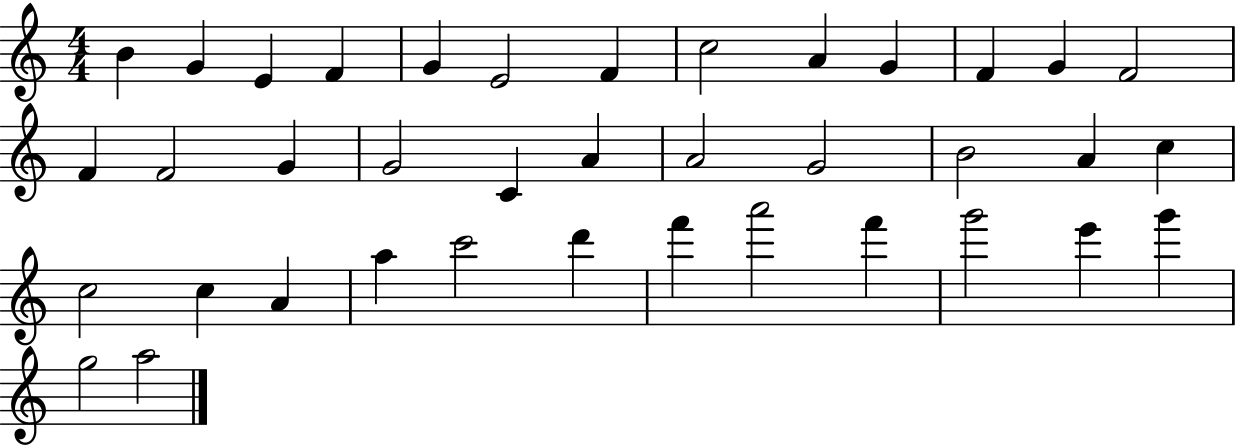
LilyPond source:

{
  \clef treble
  \numericTimeSignature
  \time 4/4
  \key c \major
  b'4 g'4 e'4 f'4 | g'4 e'2 f'4 | c''2 a'4 g'4 | f'4 g'4 f'2 | \break f'4 f'2 g'4 | g'2 c'4 a'4 | a'2 g'2 | b'2 a'4 c''4 | \break c''2 c''4 a'4 | a''4 c'''2 d'''4 | f'''4 a'''2 f'''4 | g'''2 e'''4 g'''4 | \break g''2 a''2 | \bar "|."
}